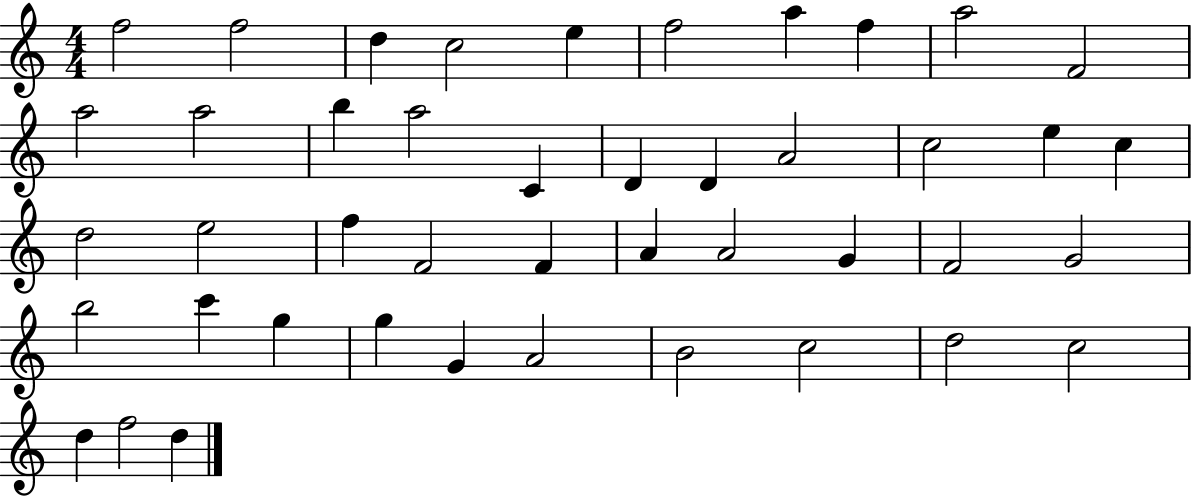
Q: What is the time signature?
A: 4/4